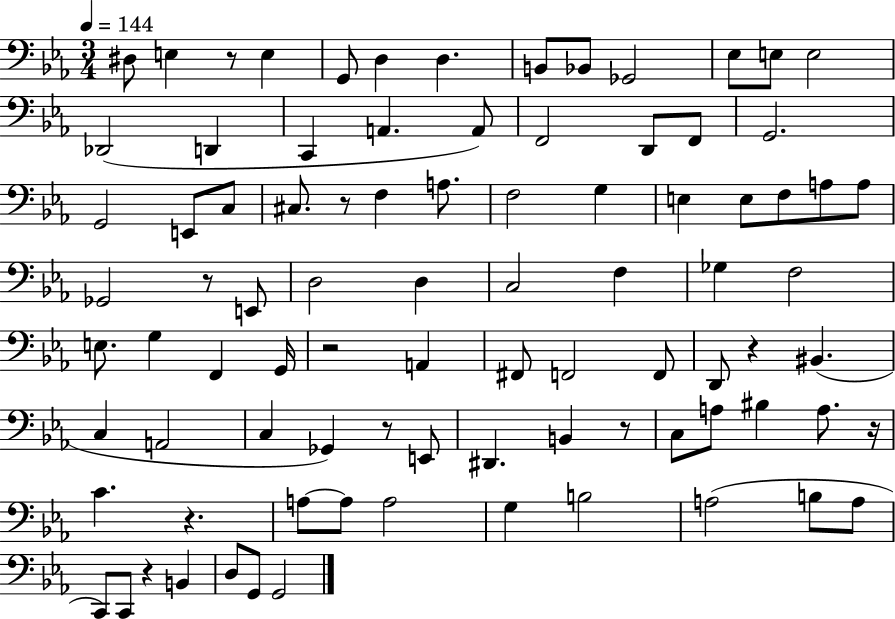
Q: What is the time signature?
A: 3/4